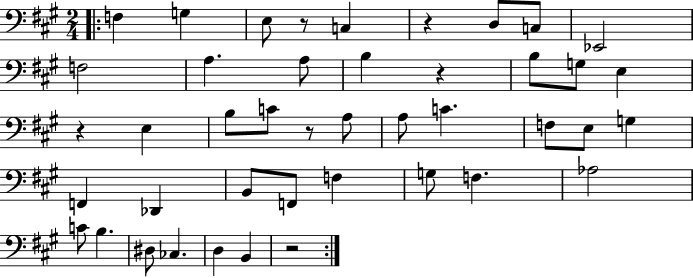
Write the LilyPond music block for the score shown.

{
  \clef bass
  \numericTimeSignature
  \time 2/4
  \key a \major
  \repeat volta 2 { \bar ".|:" f4 g4 | e8 r8 c4 | r4 d8 c8 | ees,2 | \break f2 | a4. a8 | b4 r4 | b8 g8 e4 | \break r4 e4 | b8 c'8 r8 a8 | a8 c'4. | f8 e8 g4 | \break f,4 des,4 | b,8 f,8 f4 | g8 f4. | aes2 | \break c'8 b4. | dis8 ces4. | d4 b,4 | r2 | \break }
}